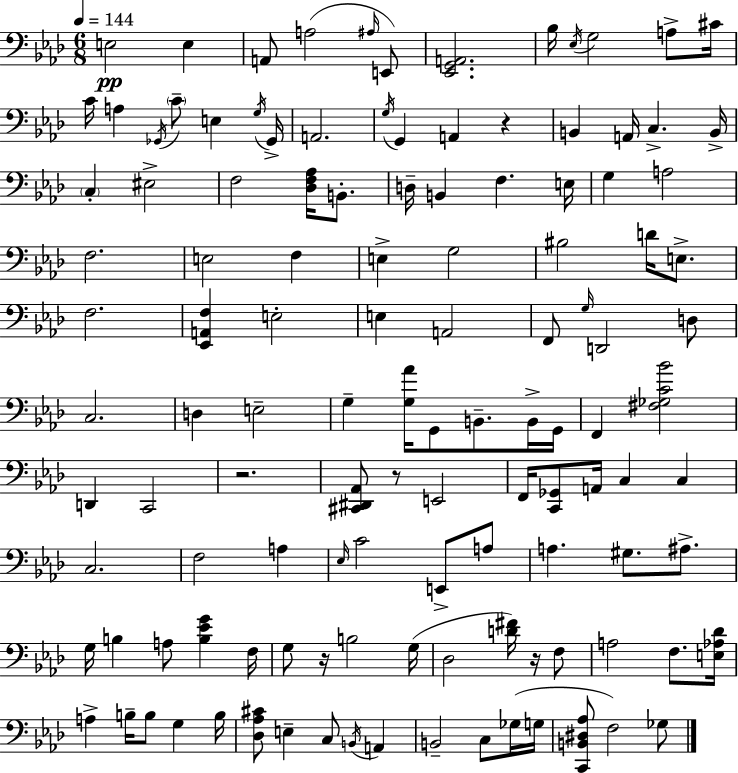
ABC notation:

X:1
T:
M:6/8
L:1/8
Q:1/4=144
K:Ab clef=bass
!pp!=E,4 =E,2 | =A,, (=A,4 {^A,/2} =E,,) | [E,,G,,=A,,]6 | B,/2 {/E,/2} G,4 !accent!=A, ^C/2 |
C/2 =A,2 {/_G,,/2} !tenuto!C =E,2 {/=G,/2} !accent!_G,,/2 | =A,,6 | {/G,/2} G,,2 =A,,2 z2 | =B,,2 =A,,/2 !accent!C,3 !accent!=B,,/2 |
.C,2 !accent!^E,4 | F,4 [D,F,A,]/2 .=B,,3/2 | !tenuto!=D,/2 =B,,2 F,3 =E,/2 | G,2 =A,4 |
F,6 | =E,4 F,2 | !accent!=E,2 G,4 | ^B,4 =D/2 !accent!=E,3/2 |
F,6 | [E,,=A,,F,]2 .=E,4 | =E,2 =A,,4 | F,, {G,/2} =D,,4 =D, |
C,6 | =D,2 !tenuto!=E,4 | !tenuto!G,2 [G,A]/2 G,, !tenuto!=B,,3/2 !accent!=B,,/2 G,,/2 | F,,2 [^F,_G,CB]4 |
=D,,2 C,,4 | z6 | [^C,,^D,,A,,] z =E,,4 | F,,/2 [C,,_G,,] =A,,/2 C,2 C,2 |
C,6 | F,4 =A,2 | {E,/2} C4 !accent!=E,, =A, | =A,3 ^G,3/2 !accent!^A,3/2 |
G,/2 =B,2 =A, [=B,EG]2 F,/2 | G, z/2 =B,4 (G,/2 | D,4 [=D^F]/2) z/2 =F, | =A,4 F,3/2 [=E,_A,D]/2 |
!accent!=A,2 !tenuto!=B,/2 =B, G,2 =B,/2 | [D,A,^C] !tenuto!=E,2 =C, {/=B,,/2} =A,,2 | !tenuto!=B,,4 C, (_G,/2 =G,/2 | [C,,=B,,^D,A,] F,4) _G, |]